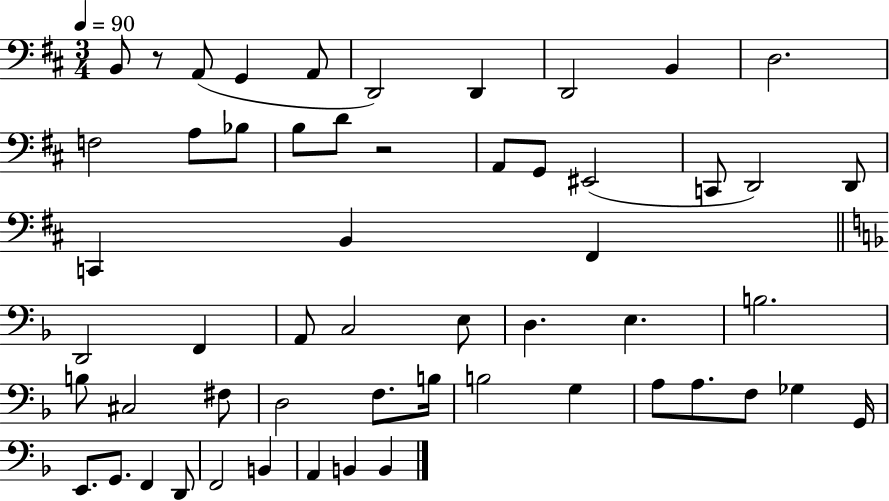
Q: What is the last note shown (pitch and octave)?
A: B2